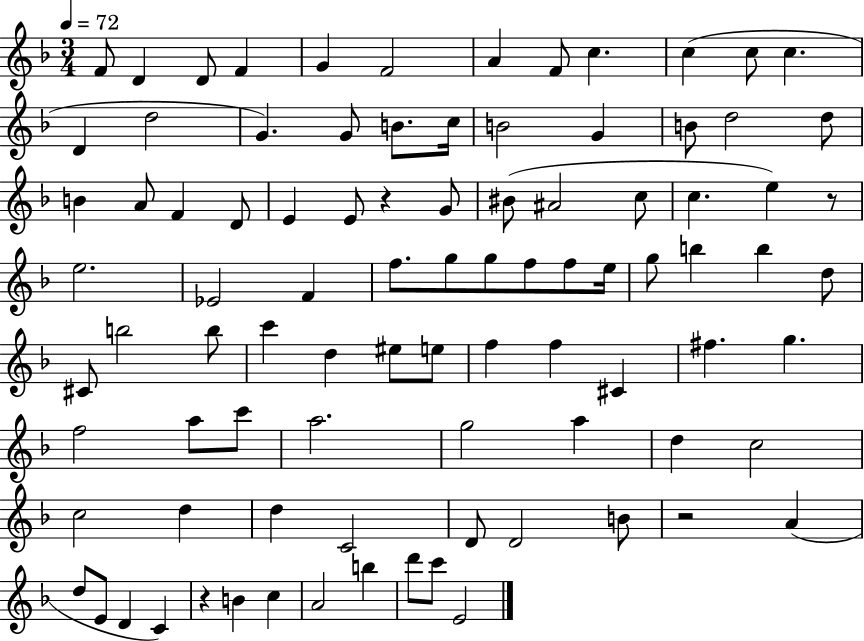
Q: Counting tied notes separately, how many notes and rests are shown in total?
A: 91